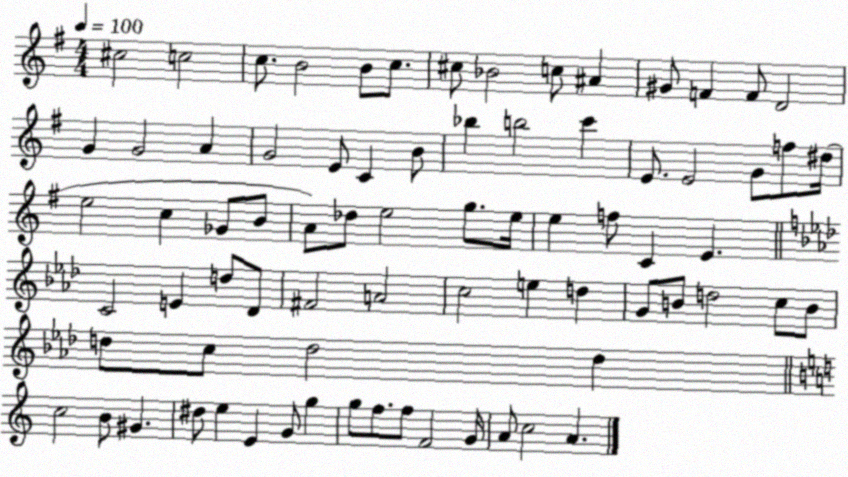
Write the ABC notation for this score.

X:1
T:
M:4/4
L:1/8
Q:1/4=100
K:G
^c4 =c4 | c3/2 B4 B c3/2 | ^c _B4 =c ^A2 | ^G =F2 =F D4 |
G2 G4 A2 | G4 E C2 B | _b2 =b4 c'2 | E3/2 E4 G =f (^d/2 |
e4 c2 _G B | A) _d e4 g3/2 e/2 | e2 =f C2 E3 ||
K:Ab
C4 =E2 =d _D | ^F4 =A4 | c4 =e2 =d2 | G =B =d4 c =B |
=d c =d4 =d2 ||
K:Am
c4 B ^G3 | ^d e2 E2 G g2 | g f3/2 f F4 G/2 | A c4 A3 |]